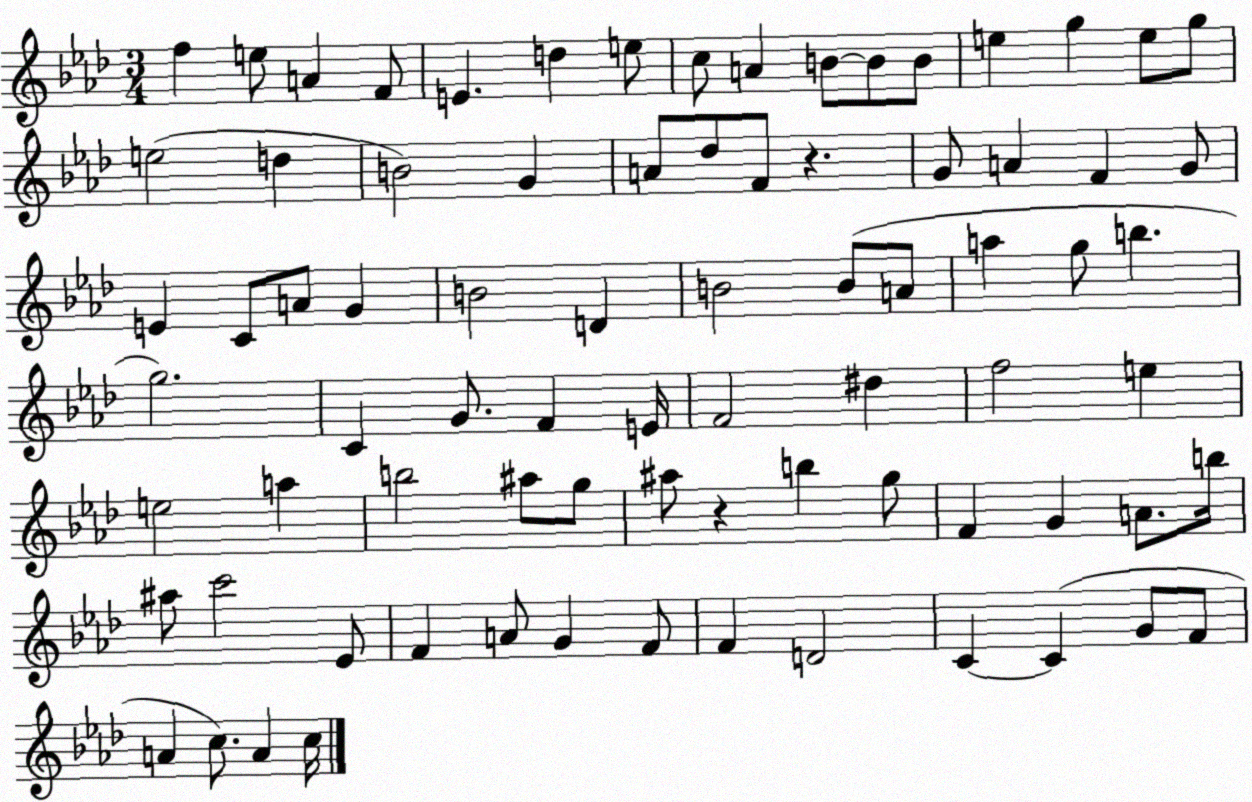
X:1
T:
M:3/4
L:1/8
K:Ab
f2 =e =A2 F | =E3 =d2 =e | c =A2 =B- =B =B | =e2 g2 =e g |
(=e4 =d2 | =B4) G2 | =A d F z3 | G =A2 F2 G |
=E2 C =A G2 | =B4 =D2 | =B4 (=B =A | =a2 g =b3 |
g6) | C2 G3/2 F2 =E/2 | F4 ^d2 | f4 =e2 |
=e4 =a2 | =b4 ^a g | ^a z2 =b2 g | F2 G2 =A3/2 =b/2 |
^a c'4 E | F2 =A G2 F | F2 =D4 | C2- (C2 G F |
=A2 c3/2) =A2 c/2 |]